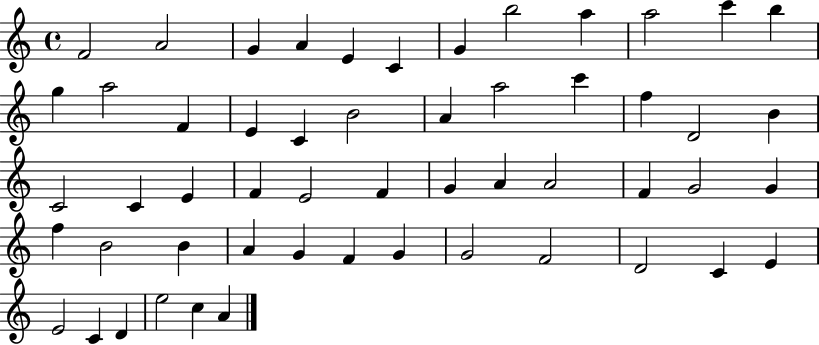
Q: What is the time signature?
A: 4/4